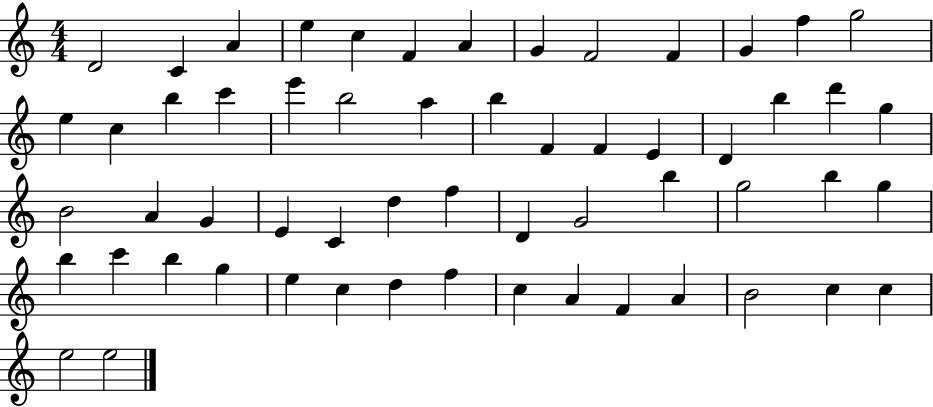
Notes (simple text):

D4/h C4/q A4/q E5/q C5/q F4/q A4/q G4/q F4/h F4/q G4/q F5/q G5/h E5/q C5/q B5/q C6/q E6/q B5/h A5/q B5/q F4/q F4/q E4/q D4/q B5/q D6/q G5/q B4/h A4/q G4/q E4/q C4/q D5/q F5/q D4/q G4/h B5/q G5/h B5/q G5/q B5/q C6/q B5/q G5/q E5/q C5/q D5/q F5/q C5/q A4/q F4/q A4/q B4/h C5/q C5/q E5/h E5/h